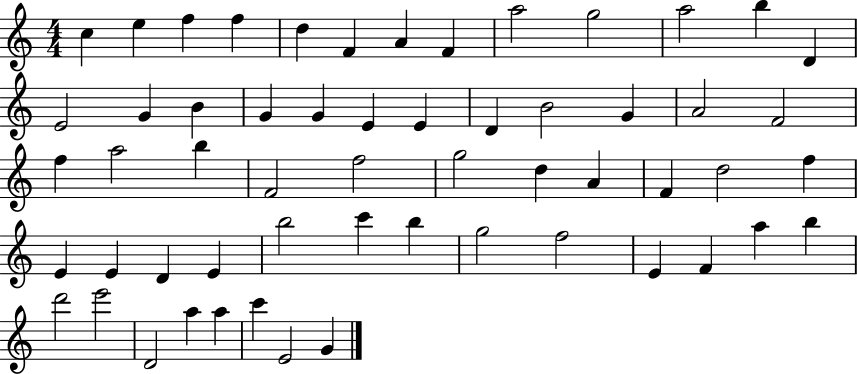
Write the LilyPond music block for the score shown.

{
  \clef treble
  \numericTimeSignature
  \time 4/4
  \key c \major
  c''4 e''4 f''4 f''4 | d''4 f'4 a'4 f'4 | a''2 g''2 | a''2 b''4 d'4 | \break e'2 g'4 b'4 | g'4 g'4 e'4 e'4 | d'4 b'2 g'4 | a'2 f'2 | \break f''4 a''2 b''4 | f'2 f''2 | g''2 d''4 a'4 | f'4 d''2 f''4 | \break e'4 e'4 d'4 e'4 | b''2 c'''4 b''4 | g''2 f''2 | e'4 f'4 a''4 b''4 | \break d'''2 e'''2 | d'2 a''4 a''4 | c'''4 e'2 g'4 | \bar "|."
}